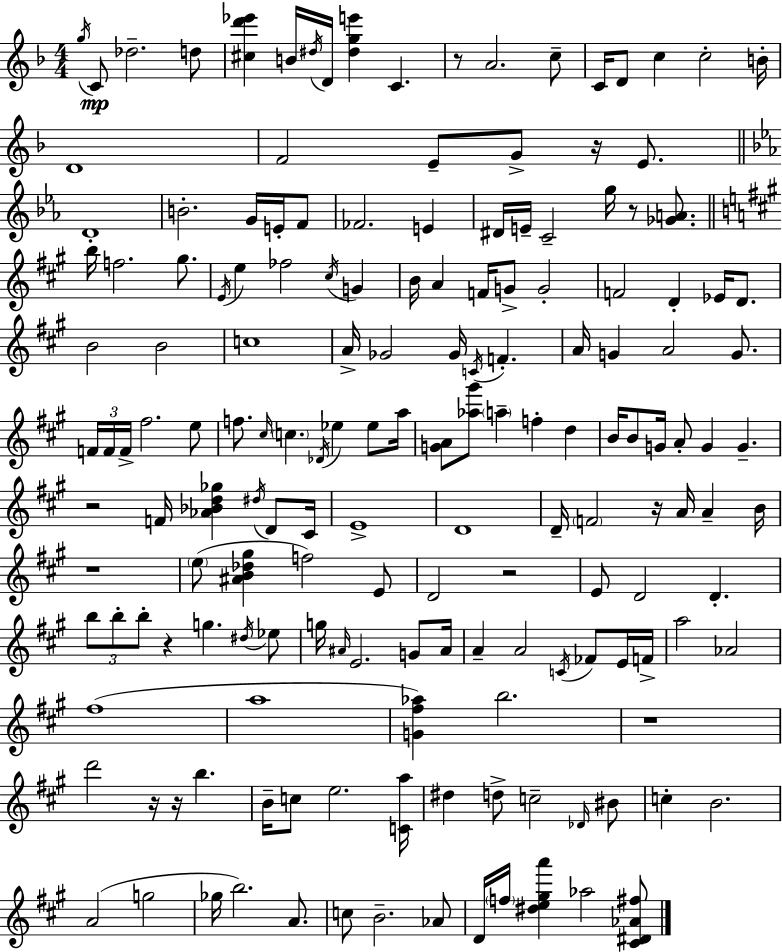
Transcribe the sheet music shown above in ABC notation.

X:1
T:
M:4/4
L:1/8
K:F
{/g/2} !mp!C !tenuto!_d6 =d | [^cd'_e']2 =B/2 {/^d/2} =D/2 [^dg=e']2 =C3 | z A6 !tenuto!c | C/2 D c2 .c4 .=B/2 |
D8 | F4 !tenuto!E !accent!G z/2 E3/2 ||
K:Eb
.D8 | .=B6 G/2 .=E/2 F | _F6 =E2 | ^D/2 !tenuto!=E/2 !tenuto!C4 g/2 z [_G=A]3/2 ||
K:A
b/2 =f6 g3/2 | {/E/2} e2 _f4 {/c/2} =G2 | B/2 A2 =F/2 !accent!=G .=G4 | =F4 .D2 _E/2 D3/2 |
B4 B4 | =c8 | !accent!A/2 _G4 _G/2 {/=C/2} .=F3 | A/2 =G2 A4 =G3/2 |
(3=F/2 =F/2 !accent!=F/2 ^f6 e | =f3/2 {c/2} =c3 {/_D/2} _e2 _e a/2 | [=GA] [_a^g'] !tenuto!=a2 .=f2 d2 | B/2 B =G/2 .A =G2 !tenuto!=G3 |
z4 =F/2 [_A_Bd_g]2 {/^d/2} =D C/2 | !accent!E8 | D8 | !tenuto!D/2 =F4 z/2 A/2 !tenuto!A2 B/2 |
z8 | (e [^AB_dg]2 =f4) E | D4 z4 | E D4 .D3 |
(3b .b .b z2 =g3 {/^d/2} _e | =g/2 {^A/2} E6 =G ^A/2 | !tenuto!A2 A4 {/=C/2} _F E/2 !accent!=F/2 | a4 _A4 |
(f8 | a8 | [=Gf_a]2) b6 | z8 |
d'4 z/2 z/2 b3 | !tenuto!B/2 =c e6 [=Ca]/2 | ^d2 !accent!=d !tenuto!=c4 {_D/2} ^B | .=c2 B6 |
(A4 =g4 | _g/2 b6) A3/2 | =c !tenuto!B6 _A | D/2 =f/2 [^dega']2 _a4 [C^D_A^f] |]